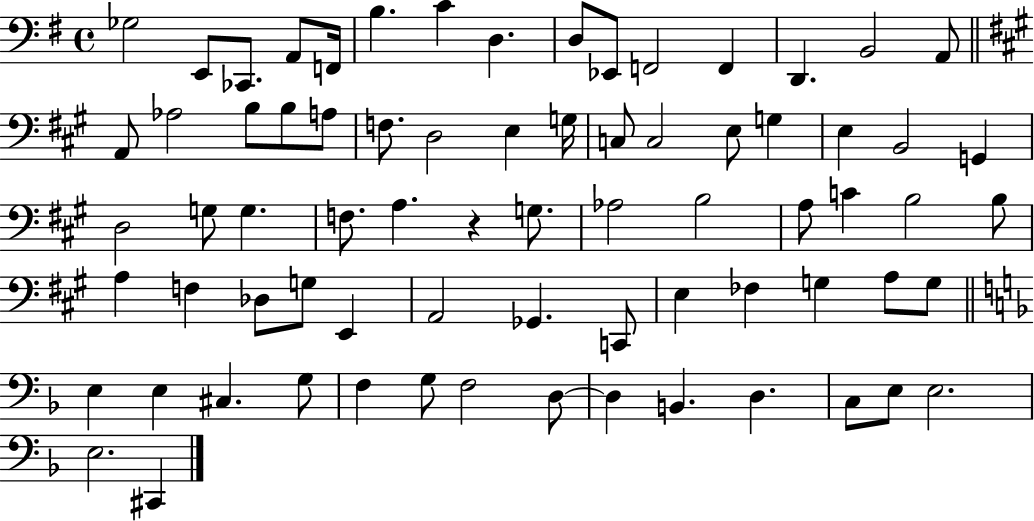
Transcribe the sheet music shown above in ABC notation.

X:1
T:
M:C
L:1/8
K:G clef=bass
_G,4 E,, _C,,3/2 A,, =F,,/2 | B,3 C2 D,3 | D, _E,, =F,,4 =F,,2 | D,,3 B,,4 A,, ||
K:A clef=bass
A,, _A,4 B, B, =A, | =F,3/2 D,4 E,2 =G,/2 | =C, =C,4 E, =G,2 | E,2 B,,4 =G,,2 |
D,4 =G, =G,3 | =F,3/2 A,3 z2 =G,3/2 | _A,4 B,4 | A, =C2 B,4 B, |
A,2 =F,2 _D, =G, E,,2 | A,,4 _G,,3 =C,, | E,2 _F,2 =G,2 A, =G, ||
K:Dm clef=bass
E,2 E,2 ^C,3 G, | F,2 G, F,4 D,- | D,2 =B,,3 D,3 | C, E, E,6 |
E,6 ^C,,2 |]